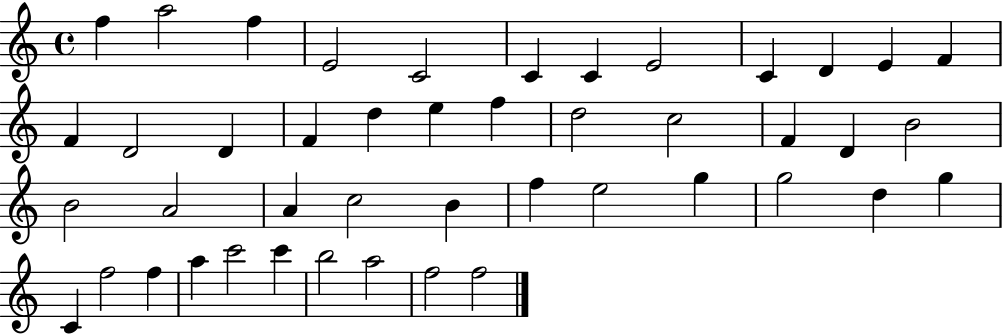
X:1
T:
M:C
L:1/8
K:C
f2 a4 f2 | E4 C4 | C2 C2 E4 | C2 D2 E2 F2 |
F2 D4 D2 | F2 d2 e2 f2 | d4 c4 | F2 D2 B4 |
B4 A4 | A2 c4 B2 | f2 e4 g2 | g4 d2 g2 |
C2 f4 f2 | a2 c'4 c'2 | b4 a4 | f4 f4 |]